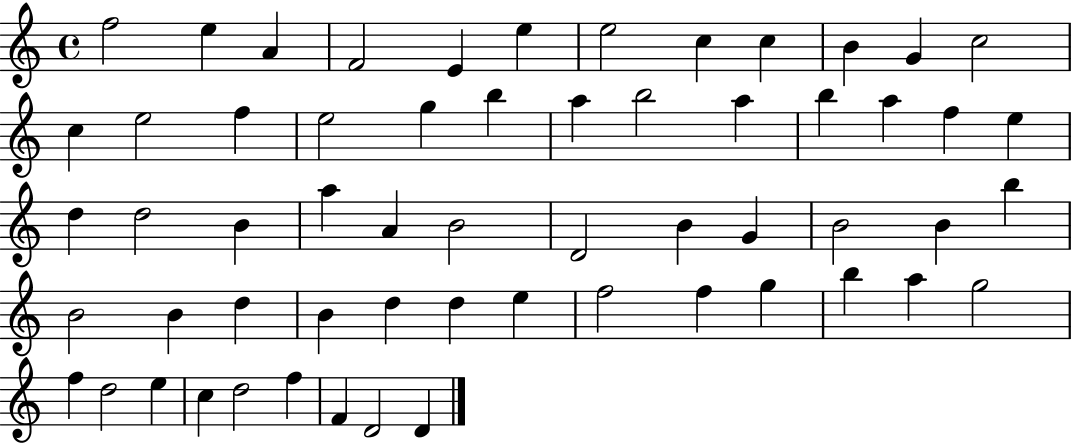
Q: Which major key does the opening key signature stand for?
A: C major